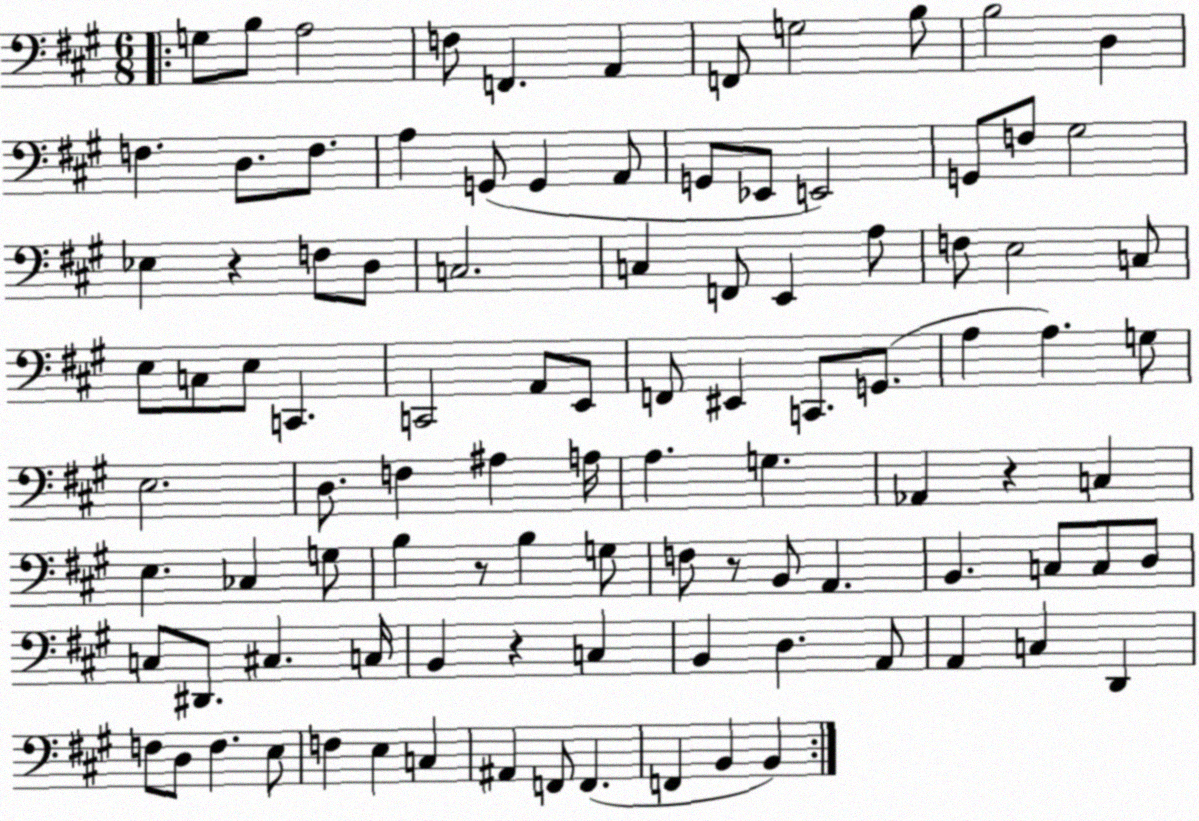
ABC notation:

X:1
T:
M:6/8
L:1/8
K:A clef=bass
|: =G, B, A,4 | =F, =F,,3 A,,2 | =F,, =G,4 B, | B,4 D,2 |
=F,3 D,3/2 =F,3/2 | A,2 (=G,, =G,,2 A,, | =G,, _E,, =E,,4) | =G,, =F, ^G,4 |
_E,2 z2 =F, D, | =C,6 | =C,2 =F,, E,,2 A, | =F, E,4 =C, |
E, =C, E, =C,,3 | =C,,4 A,, E,, | =F,, ^E,,2 =C,,3/2 (=G,,3/2 | A,2 A,3) =G, |
E,6 | D,3/2 =F,2 ^A,2 =A,/2 | A,3 =G,3 | _A,,2 z2 =C,2 |
E,3 _C,2 =G, | B,2 z B,2 =G, | =F, z B,, A,,3 | B,,3 =C, =C, D, |
=C, ^D,,3/2 ^C,3 =C,/2 | B,,2 z2 =C,2 | B,,2 D,3 A,, | A,,2 =C,2 D,,2 |
=F, D, =F,3 E, | =F,2 E,2 =C,2 | ^A,,2 =F,, (=F,,3 | =F,,2 B,,2 B,,2) :|